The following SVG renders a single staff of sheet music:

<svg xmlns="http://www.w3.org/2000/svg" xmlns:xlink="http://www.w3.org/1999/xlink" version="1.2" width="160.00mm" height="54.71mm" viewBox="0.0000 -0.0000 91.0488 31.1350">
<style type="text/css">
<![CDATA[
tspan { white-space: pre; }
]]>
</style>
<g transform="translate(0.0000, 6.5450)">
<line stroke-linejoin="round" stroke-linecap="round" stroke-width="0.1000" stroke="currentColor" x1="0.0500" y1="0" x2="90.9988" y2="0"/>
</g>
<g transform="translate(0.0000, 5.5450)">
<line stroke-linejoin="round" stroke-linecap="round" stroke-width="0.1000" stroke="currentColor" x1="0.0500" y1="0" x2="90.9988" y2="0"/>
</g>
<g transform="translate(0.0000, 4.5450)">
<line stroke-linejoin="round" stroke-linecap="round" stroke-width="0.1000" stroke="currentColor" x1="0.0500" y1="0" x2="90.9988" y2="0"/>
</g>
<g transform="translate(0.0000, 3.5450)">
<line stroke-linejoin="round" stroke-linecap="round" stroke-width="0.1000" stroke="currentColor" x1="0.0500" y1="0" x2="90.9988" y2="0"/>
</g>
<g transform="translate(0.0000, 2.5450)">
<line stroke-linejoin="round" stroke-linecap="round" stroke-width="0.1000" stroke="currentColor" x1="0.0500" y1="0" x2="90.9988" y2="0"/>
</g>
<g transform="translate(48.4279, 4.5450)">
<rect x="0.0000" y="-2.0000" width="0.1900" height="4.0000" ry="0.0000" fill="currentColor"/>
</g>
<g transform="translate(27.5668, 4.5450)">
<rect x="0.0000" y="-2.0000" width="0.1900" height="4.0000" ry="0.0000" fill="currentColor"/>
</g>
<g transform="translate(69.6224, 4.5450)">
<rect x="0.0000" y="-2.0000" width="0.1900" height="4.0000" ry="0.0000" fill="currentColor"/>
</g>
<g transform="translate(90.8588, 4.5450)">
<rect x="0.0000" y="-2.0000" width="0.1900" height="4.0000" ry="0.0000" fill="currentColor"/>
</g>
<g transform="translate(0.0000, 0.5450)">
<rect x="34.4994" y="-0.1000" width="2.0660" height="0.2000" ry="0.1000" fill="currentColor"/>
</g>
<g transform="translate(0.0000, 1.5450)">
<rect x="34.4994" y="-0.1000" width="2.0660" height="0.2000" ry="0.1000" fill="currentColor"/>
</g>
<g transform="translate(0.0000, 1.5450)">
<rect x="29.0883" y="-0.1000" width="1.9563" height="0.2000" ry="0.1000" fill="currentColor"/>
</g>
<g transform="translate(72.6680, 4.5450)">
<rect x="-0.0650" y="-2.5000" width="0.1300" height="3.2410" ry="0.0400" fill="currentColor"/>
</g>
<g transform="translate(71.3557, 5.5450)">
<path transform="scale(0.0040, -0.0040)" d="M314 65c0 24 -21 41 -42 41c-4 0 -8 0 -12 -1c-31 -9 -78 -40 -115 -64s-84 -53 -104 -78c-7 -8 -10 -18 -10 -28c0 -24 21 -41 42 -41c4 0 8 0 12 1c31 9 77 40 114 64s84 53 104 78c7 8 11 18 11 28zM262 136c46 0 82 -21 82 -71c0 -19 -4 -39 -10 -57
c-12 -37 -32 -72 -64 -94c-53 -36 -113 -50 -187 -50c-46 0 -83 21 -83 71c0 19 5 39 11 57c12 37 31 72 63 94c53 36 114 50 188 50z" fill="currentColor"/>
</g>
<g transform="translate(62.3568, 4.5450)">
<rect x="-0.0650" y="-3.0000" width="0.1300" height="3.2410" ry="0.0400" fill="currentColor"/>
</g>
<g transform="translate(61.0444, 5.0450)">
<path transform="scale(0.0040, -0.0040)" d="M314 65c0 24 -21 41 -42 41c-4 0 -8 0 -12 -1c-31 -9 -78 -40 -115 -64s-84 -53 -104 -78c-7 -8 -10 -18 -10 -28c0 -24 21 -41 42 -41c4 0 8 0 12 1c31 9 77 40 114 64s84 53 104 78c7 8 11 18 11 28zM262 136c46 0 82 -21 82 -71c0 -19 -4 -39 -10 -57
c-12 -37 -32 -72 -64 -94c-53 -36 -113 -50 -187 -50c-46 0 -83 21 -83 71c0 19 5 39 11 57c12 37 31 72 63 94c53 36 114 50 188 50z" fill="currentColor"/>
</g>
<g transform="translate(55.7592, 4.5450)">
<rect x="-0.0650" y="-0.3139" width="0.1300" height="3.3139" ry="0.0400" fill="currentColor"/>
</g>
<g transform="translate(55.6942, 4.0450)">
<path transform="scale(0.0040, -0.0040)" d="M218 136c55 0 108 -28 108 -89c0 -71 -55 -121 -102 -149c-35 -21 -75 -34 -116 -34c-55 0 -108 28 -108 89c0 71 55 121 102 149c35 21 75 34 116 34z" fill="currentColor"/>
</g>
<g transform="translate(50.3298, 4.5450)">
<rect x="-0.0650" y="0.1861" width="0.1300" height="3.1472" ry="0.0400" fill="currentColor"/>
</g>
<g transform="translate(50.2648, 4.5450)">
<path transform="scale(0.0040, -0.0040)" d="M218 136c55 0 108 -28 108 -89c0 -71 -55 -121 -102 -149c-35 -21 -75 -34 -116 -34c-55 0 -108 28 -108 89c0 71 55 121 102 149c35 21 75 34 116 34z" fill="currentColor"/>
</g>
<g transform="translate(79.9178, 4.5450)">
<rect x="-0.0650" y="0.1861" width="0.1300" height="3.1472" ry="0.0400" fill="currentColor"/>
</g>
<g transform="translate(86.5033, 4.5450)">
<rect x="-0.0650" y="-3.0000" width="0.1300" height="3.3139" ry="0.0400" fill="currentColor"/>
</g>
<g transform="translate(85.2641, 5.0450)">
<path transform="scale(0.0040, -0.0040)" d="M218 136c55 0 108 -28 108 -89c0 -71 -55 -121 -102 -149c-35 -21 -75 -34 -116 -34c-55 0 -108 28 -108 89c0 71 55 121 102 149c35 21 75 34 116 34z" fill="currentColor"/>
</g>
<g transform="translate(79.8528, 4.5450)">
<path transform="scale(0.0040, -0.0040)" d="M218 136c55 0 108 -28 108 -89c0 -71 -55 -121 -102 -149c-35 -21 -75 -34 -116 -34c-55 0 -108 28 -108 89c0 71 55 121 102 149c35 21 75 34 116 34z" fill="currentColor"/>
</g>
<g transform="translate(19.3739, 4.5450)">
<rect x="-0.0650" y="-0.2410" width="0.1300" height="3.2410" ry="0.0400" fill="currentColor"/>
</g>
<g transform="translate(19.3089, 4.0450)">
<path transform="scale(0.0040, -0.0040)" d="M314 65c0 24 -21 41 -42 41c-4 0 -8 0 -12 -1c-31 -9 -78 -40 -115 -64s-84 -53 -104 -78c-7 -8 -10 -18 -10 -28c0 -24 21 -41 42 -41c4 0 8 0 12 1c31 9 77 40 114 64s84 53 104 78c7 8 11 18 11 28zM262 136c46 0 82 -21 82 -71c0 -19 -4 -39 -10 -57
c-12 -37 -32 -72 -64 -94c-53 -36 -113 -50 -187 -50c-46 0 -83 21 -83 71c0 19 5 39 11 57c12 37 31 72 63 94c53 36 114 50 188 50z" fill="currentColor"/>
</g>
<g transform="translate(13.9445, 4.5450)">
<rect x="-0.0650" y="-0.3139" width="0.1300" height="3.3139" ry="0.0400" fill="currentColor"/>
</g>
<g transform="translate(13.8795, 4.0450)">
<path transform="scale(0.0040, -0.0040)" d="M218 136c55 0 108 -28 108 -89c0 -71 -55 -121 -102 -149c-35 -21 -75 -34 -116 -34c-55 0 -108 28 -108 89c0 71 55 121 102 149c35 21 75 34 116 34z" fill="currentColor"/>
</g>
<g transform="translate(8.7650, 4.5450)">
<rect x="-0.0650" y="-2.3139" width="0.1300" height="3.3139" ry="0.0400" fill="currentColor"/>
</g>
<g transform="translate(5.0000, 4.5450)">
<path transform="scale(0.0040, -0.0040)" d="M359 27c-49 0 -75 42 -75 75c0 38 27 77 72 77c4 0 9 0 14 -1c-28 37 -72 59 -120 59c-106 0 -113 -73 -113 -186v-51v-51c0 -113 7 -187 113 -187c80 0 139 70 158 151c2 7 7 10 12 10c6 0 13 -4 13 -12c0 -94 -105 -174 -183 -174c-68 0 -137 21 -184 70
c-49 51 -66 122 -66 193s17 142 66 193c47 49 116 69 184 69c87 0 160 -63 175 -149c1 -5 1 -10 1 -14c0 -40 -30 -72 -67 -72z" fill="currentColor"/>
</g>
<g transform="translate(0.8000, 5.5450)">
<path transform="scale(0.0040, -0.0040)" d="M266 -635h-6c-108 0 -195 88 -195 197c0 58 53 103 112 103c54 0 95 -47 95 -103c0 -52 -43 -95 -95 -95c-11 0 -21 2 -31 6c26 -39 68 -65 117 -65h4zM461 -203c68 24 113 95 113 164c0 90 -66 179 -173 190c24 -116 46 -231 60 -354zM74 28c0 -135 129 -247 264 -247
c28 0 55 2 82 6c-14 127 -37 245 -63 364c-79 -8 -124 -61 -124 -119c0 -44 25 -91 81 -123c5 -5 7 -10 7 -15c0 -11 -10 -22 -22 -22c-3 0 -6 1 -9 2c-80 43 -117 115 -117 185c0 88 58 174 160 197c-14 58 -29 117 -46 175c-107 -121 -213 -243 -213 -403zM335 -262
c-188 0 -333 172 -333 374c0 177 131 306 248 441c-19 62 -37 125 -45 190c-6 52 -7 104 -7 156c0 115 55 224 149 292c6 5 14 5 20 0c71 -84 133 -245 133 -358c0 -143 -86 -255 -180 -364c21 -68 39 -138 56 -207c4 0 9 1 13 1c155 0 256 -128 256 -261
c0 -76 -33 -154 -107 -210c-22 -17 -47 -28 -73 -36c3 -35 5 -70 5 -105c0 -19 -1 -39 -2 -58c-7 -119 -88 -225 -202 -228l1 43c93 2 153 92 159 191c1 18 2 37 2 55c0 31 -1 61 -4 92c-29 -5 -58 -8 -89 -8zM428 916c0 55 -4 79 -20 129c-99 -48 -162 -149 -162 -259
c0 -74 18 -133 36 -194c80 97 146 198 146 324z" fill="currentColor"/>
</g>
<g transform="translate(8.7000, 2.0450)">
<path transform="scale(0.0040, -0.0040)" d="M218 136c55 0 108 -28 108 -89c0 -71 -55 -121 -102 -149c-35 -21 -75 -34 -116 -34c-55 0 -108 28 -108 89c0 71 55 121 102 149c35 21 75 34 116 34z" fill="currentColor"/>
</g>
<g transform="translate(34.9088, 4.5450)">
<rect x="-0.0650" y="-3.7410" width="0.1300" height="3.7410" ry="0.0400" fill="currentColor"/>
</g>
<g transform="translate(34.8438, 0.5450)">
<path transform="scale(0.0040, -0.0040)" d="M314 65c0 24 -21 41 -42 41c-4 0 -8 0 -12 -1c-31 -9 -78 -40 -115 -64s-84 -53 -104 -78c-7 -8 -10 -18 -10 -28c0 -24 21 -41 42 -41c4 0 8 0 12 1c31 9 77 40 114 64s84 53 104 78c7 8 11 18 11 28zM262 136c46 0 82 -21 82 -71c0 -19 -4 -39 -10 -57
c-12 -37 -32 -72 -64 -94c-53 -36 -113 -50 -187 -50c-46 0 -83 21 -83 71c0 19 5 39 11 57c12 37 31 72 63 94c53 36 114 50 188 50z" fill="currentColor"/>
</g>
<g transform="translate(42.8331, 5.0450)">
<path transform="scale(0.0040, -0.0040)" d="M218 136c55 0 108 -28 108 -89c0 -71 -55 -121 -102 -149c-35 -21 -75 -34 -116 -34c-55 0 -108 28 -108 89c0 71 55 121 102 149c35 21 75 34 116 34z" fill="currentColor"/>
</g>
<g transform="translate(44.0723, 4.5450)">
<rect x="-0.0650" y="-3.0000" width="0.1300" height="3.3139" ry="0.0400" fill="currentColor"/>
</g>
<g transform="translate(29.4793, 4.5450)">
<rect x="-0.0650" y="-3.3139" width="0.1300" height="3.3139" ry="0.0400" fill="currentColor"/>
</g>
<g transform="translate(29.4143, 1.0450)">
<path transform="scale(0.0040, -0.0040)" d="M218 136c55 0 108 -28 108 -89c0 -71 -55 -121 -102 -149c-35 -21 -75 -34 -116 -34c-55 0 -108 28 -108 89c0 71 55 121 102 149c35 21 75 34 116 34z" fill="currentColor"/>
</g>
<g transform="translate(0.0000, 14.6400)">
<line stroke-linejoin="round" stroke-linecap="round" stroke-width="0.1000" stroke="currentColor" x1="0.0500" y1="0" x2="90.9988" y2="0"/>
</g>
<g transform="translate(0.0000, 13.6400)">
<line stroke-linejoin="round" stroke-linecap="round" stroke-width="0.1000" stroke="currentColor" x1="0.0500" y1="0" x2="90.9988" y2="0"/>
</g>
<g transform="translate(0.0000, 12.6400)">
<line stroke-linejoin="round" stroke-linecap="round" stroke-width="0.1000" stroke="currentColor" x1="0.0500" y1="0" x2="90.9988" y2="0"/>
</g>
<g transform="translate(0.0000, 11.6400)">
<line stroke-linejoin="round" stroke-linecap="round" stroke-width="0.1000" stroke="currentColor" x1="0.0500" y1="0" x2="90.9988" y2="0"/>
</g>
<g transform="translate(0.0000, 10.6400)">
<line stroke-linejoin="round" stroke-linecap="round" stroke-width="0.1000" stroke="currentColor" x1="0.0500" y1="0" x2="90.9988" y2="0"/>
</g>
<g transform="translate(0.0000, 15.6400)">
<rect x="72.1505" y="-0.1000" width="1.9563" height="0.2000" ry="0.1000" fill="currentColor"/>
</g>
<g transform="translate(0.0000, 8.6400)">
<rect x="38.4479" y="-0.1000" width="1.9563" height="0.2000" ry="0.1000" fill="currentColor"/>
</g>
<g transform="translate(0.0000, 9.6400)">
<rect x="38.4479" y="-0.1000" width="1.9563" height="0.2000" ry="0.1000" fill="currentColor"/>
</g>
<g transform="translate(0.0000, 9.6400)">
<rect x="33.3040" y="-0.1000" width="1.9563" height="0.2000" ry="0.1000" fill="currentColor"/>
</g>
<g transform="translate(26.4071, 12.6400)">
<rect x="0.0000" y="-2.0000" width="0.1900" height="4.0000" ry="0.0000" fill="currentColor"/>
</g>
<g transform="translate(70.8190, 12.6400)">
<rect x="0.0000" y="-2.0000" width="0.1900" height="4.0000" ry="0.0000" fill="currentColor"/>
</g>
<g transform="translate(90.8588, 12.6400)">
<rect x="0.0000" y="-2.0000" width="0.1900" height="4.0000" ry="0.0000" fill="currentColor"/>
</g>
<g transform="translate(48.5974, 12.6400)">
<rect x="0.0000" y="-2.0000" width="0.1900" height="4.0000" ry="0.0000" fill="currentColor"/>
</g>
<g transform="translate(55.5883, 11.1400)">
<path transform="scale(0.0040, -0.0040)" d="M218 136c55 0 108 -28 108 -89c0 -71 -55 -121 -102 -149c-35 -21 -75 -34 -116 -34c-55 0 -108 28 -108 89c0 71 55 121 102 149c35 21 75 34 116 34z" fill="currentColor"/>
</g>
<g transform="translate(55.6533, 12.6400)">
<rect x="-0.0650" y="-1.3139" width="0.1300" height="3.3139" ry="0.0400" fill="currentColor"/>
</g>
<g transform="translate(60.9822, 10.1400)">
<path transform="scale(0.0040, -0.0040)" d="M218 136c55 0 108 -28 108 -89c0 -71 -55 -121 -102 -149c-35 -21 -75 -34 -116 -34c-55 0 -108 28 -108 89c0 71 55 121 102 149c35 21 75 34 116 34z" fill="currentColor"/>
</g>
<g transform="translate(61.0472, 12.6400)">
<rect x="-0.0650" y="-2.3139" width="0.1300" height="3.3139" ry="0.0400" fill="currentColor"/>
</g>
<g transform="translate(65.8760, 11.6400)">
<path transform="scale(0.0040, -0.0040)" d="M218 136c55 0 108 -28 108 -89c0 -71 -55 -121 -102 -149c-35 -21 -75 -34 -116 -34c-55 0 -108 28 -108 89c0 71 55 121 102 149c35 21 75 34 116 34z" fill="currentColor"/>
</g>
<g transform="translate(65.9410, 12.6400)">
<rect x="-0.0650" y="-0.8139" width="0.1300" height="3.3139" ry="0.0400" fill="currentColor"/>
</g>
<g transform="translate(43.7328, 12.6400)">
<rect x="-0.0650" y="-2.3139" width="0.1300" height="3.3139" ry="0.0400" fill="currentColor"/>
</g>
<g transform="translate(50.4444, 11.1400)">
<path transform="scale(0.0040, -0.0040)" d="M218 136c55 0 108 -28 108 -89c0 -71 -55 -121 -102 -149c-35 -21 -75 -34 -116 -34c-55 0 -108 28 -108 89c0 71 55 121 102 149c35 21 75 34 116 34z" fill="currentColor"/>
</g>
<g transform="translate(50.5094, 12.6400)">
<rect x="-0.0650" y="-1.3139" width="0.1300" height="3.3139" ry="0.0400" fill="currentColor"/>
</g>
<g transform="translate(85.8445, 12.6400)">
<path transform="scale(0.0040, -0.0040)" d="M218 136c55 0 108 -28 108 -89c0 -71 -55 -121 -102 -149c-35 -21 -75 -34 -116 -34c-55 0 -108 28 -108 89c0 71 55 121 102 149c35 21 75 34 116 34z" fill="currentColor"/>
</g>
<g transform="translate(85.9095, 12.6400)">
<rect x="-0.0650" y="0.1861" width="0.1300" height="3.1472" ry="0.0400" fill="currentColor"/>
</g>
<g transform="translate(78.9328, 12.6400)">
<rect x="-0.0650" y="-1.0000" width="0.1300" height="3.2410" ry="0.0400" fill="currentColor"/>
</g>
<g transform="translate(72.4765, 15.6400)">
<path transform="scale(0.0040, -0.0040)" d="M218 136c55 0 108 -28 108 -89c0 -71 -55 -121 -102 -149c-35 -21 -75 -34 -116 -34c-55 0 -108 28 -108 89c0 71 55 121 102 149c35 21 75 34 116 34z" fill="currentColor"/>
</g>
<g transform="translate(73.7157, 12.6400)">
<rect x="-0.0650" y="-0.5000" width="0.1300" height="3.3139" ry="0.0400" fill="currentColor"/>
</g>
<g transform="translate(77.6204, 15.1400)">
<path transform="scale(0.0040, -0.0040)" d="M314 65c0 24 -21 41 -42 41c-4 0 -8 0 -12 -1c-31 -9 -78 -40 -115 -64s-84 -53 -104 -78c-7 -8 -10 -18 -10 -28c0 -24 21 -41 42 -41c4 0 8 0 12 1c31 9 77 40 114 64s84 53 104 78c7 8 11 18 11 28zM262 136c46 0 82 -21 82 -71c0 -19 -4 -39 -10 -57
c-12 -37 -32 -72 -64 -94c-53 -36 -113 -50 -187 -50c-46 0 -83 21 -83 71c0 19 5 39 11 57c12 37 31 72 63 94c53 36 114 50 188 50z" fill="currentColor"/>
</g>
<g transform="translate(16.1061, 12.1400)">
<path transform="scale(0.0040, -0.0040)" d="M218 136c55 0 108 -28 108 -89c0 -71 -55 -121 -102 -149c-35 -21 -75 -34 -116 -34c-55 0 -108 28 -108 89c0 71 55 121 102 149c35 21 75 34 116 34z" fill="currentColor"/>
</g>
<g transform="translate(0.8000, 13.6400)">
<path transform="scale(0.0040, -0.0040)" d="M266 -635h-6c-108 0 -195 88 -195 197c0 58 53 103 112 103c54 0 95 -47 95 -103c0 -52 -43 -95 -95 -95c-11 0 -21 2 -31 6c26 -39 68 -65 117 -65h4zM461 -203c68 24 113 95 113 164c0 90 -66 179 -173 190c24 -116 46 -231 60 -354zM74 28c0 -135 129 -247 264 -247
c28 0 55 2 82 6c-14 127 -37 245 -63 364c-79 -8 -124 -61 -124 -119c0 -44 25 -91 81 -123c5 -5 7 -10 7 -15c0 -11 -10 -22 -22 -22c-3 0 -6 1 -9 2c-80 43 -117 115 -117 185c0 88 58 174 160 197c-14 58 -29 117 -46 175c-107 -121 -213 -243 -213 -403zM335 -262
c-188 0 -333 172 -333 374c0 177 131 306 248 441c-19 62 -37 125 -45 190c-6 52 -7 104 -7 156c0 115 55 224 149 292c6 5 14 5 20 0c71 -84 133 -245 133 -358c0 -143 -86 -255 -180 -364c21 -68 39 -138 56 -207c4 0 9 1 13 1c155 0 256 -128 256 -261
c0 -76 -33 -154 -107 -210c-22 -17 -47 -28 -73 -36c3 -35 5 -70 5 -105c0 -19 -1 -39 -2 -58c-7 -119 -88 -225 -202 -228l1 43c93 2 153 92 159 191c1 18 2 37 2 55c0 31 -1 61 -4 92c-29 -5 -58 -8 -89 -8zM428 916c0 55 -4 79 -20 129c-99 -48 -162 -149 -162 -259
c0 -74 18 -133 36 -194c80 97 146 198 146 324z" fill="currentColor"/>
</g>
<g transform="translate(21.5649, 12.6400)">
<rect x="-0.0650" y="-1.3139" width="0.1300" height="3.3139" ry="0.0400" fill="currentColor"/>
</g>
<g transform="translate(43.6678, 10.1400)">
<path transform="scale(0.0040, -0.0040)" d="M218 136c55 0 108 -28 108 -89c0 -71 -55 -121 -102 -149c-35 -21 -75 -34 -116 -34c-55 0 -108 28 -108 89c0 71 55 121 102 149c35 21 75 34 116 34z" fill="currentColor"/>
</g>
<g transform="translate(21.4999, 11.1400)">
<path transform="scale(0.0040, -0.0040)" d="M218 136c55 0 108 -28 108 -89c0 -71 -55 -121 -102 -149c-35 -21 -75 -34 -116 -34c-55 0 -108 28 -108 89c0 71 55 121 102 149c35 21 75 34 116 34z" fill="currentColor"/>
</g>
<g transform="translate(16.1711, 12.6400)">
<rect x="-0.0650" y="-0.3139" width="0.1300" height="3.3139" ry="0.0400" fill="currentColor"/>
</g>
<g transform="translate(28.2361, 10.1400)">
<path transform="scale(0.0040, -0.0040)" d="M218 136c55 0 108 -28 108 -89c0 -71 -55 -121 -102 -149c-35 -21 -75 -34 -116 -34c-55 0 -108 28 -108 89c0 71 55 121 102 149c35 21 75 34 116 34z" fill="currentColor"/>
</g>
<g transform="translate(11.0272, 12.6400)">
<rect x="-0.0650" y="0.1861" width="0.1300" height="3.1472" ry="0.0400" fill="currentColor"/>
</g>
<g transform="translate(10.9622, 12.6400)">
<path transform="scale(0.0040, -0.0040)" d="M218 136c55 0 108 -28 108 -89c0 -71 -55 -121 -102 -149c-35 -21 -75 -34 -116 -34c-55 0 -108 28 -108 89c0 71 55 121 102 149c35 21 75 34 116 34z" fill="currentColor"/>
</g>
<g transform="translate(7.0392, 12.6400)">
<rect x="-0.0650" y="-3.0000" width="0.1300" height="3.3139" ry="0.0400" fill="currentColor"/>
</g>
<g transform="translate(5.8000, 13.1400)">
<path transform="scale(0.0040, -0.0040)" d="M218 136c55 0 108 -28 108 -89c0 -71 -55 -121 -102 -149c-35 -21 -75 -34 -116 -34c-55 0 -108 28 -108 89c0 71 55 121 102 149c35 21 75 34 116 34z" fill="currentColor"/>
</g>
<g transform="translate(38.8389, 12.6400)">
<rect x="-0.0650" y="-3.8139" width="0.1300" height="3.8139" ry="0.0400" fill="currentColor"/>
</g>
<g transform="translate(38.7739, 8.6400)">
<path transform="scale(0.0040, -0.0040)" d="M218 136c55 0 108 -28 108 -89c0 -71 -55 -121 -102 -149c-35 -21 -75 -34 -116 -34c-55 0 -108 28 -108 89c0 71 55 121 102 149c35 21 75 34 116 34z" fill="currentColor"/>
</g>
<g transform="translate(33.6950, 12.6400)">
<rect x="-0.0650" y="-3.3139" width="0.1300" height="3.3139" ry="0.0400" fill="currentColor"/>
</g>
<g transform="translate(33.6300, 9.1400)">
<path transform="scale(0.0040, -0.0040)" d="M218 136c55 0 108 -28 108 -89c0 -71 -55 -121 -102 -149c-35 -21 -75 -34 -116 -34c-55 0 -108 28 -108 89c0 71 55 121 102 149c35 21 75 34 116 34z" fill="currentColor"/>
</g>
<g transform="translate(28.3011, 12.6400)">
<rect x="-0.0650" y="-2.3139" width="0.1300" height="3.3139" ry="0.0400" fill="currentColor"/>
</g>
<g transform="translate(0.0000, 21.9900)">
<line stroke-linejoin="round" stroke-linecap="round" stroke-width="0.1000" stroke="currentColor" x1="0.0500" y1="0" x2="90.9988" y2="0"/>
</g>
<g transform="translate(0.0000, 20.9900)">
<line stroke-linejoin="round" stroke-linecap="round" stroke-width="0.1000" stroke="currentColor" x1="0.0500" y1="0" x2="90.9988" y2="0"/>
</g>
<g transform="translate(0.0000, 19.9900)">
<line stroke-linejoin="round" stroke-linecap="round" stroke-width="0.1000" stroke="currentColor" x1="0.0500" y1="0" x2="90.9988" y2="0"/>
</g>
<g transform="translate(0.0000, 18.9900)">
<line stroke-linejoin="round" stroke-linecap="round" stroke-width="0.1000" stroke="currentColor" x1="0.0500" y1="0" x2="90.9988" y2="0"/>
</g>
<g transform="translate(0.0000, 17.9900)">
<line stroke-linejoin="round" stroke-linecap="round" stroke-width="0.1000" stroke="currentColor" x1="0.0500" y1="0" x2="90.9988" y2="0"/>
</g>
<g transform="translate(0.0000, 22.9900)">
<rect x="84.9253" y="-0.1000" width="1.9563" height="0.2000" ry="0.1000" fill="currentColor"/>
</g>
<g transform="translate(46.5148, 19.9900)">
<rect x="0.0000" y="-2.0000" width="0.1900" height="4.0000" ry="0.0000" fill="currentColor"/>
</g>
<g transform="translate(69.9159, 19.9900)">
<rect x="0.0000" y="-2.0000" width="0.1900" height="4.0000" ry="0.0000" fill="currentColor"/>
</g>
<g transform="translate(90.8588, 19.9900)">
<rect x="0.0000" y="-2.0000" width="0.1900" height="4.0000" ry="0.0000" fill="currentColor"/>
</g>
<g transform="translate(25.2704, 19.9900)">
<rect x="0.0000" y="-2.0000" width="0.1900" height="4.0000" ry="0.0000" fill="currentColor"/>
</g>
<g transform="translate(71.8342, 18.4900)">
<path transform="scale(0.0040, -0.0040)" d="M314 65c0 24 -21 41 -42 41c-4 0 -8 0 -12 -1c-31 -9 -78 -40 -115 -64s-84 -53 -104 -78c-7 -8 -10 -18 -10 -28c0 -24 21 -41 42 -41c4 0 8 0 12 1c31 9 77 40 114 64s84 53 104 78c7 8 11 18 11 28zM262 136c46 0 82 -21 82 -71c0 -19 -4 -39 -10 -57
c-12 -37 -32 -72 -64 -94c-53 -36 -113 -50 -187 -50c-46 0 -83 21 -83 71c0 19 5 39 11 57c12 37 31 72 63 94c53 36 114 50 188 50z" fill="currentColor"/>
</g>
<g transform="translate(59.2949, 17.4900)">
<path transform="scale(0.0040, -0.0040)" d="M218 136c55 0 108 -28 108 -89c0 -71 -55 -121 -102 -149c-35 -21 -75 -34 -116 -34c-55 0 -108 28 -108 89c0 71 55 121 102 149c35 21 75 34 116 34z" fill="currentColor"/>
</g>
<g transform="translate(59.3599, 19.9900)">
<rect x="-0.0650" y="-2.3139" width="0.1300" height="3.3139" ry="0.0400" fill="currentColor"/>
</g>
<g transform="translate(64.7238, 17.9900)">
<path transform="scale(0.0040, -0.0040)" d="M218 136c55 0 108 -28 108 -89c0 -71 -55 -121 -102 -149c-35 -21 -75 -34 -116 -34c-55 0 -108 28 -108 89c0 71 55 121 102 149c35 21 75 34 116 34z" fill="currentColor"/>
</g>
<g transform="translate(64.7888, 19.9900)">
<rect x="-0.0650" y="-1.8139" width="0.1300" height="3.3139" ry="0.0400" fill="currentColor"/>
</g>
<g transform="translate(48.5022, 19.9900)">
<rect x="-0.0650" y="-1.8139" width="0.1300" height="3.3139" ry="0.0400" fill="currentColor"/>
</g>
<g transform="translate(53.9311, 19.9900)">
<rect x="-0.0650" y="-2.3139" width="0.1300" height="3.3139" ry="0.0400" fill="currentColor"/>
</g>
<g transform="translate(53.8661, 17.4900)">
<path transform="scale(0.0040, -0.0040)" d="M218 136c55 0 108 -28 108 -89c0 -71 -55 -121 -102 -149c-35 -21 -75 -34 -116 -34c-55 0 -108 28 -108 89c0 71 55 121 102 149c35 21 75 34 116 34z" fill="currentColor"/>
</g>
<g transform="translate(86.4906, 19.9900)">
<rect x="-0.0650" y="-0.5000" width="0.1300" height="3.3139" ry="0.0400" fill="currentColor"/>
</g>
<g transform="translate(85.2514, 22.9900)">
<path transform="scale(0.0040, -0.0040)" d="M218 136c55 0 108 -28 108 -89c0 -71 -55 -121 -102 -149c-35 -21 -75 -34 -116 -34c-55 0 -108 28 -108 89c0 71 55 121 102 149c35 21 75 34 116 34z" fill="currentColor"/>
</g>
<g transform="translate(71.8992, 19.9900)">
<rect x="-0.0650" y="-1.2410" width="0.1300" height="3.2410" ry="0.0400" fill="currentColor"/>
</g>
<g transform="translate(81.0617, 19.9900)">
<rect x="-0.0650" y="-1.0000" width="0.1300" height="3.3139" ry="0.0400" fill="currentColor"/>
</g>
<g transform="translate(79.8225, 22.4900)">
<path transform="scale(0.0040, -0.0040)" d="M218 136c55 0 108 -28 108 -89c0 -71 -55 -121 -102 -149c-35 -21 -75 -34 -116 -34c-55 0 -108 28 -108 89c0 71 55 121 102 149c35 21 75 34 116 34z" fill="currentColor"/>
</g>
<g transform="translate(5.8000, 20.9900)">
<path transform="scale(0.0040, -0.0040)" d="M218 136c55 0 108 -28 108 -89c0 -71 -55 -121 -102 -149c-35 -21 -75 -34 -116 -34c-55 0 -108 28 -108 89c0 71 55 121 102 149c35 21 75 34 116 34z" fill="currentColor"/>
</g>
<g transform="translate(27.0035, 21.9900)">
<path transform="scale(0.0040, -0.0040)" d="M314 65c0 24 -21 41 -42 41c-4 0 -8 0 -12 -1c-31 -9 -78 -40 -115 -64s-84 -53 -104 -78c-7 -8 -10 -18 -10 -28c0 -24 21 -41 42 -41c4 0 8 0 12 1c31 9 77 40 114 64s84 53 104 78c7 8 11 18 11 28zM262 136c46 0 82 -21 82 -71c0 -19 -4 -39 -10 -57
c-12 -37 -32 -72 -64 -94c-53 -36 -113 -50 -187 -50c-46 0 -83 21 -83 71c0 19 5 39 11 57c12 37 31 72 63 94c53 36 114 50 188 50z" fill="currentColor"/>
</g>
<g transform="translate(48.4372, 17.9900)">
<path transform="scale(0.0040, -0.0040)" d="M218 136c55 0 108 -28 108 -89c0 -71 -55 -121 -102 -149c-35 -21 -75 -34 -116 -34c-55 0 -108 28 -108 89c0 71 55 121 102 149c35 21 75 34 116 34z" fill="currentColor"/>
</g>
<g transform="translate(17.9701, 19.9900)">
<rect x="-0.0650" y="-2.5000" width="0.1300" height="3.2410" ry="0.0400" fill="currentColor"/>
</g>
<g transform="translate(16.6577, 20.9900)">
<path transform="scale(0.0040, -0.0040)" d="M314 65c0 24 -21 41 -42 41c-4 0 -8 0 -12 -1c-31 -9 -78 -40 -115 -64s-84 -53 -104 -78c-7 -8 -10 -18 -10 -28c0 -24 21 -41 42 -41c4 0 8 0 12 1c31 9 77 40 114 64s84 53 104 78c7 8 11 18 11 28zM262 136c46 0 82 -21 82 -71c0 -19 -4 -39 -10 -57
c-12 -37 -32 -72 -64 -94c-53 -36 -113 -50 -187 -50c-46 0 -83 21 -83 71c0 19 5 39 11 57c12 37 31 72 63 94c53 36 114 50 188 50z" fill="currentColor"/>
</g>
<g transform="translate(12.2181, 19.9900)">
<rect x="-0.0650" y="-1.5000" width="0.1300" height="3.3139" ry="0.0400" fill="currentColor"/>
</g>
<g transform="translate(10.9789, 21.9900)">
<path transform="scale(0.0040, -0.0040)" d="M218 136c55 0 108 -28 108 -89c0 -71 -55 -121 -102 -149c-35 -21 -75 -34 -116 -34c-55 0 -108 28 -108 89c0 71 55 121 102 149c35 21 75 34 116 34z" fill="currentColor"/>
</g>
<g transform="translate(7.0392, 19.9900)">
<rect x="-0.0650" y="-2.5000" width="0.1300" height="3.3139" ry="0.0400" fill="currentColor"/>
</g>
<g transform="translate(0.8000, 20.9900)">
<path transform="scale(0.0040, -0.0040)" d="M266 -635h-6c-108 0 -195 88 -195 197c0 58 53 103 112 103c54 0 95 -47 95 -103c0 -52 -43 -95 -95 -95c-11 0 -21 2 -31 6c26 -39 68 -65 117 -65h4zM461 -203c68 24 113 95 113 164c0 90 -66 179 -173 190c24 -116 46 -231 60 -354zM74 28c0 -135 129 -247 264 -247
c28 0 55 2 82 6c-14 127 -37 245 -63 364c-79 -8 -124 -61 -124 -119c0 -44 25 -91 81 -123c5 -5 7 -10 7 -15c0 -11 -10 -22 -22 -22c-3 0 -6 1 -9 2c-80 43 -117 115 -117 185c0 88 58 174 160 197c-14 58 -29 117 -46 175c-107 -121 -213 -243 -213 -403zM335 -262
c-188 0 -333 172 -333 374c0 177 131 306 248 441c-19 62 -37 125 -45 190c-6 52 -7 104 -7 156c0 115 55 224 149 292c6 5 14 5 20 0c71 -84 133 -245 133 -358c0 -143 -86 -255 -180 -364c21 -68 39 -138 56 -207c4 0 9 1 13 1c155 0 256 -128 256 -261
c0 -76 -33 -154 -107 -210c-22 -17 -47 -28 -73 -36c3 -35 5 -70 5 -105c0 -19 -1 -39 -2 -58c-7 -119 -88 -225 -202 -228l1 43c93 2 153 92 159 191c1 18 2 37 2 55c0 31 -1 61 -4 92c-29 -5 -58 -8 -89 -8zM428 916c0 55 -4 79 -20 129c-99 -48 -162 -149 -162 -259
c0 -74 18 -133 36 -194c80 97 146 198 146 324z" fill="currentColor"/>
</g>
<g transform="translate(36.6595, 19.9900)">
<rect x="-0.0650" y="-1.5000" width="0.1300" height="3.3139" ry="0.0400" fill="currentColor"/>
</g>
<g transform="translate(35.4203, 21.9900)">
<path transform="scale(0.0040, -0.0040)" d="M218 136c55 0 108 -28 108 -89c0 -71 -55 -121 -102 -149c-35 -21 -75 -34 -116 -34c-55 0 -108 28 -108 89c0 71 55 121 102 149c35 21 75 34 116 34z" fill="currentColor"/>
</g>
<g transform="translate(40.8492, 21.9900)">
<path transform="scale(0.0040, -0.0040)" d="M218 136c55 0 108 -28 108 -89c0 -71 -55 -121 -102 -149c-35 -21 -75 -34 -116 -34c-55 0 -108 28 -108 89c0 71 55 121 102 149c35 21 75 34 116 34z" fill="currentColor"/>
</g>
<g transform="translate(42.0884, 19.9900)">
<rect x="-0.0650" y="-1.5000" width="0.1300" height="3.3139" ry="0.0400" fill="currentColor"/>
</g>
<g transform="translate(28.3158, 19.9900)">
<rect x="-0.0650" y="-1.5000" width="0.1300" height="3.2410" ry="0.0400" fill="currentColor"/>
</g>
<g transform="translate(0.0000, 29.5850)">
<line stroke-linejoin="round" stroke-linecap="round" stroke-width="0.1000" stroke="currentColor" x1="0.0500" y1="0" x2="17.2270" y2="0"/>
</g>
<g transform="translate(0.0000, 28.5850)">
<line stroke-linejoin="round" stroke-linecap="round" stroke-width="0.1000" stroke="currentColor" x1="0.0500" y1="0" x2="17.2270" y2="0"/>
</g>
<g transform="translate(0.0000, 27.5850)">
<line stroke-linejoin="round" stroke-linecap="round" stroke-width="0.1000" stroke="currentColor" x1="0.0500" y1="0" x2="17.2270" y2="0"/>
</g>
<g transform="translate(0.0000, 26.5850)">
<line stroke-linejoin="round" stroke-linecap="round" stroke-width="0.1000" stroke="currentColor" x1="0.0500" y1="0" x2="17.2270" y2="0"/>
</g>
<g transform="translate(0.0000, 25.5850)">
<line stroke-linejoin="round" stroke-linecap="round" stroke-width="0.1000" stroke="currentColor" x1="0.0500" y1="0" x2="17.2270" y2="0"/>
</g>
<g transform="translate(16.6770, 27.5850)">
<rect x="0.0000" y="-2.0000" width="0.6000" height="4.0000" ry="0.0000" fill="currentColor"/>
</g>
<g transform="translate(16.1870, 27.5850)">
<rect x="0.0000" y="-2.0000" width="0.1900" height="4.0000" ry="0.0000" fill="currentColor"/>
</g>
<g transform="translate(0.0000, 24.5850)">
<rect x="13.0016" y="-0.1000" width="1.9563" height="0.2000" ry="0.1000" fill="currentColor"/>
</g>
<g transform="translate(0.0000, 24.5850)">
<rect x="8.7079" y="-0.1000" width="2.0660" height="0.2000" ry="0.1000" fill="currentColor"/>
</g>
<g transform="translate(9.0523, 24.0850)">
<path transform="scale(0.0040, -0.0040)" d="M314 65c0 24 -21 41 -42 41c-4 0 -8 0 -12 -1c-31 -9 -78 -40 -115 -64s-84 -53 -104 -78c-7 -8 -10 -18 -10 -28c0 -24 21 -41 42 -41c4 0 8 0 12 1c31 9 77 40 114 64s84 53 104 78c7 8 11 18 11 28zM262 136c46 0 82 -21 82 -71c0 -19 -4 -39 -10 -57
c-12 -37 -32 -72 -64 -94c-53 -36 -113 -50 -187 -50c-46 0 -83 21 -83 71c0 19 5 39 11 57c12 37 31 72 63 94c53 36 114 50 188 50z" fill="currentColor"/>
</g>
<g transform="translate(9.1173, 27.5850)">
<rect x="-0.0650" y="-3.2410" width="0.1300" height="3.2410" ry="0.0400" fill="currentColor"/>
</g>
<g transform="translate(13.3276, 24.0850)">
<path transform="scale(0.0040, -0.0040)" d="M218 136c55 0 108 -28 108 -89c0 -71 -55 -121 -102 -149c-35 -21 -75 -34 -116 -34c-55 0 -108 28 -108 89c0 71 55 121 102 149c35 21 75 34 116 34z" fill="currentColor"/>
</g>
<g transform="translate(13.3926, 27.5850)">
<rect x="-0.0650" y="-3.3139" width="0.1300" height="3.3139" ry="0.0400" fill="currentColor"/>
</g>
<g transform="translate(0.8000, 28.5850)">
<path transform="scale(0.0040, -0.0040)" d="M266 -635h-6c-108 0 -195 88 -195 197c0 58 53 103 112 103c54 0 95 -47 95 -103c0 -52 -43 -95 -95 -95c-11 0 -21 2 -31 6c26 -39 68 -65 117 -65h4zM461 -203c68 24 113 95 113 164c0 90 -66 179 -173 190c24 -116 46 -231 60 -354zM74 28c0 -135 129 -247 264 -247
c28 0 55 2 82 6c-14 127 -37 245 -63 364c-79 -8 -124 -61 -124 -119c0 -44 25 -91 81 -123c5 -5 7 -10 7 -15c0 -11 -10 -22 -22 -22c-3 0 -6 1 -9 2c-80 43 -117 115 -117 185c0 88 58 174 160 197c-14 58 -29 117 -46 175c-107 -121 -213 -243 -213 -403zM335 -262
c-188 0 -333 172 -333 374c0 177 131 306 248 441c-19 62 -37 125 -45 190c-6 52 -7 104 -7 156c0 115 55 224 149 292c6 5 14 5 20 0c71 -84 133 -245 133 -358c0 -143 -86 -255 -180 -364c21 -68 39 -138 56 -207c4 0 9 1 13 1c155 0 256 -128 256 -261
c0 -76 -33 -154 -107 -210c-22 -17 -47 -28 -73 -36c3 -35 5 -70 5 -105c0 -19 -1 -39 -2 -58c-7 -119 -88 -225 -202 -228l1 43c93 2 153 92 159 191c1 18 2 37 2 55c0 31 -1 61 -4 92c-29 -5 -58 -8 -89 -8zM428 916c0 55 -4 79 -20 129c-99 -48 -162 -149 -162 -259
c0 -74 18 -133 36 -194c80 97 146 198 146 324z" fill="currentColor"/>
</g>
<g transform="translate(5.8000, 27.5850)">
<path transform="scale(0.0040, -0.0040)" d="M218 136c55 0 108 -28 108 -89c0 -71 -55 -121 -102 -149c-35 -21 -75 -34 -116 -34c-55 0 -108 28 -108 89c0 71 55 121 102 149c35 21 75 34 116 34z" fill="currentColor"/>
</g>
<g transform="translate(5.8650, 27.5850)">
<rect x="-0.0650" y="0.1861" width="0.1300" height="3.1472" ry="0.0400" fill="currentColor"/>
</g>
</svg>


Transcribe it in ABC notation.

X:1
T:
M:C
L:1/8
K:C
g2 c2 c4 | b2 c'4 A2 | B2 c2 A4 | G4 B2 A2 |
A2 B2 c2 e2 | g2 b2 c'2 g2 | e2 e2 g2 d2 | C2 D4 B2 |
G2 E2 G4 | E4 E2 E2 | f2 g2 g2 f2 | e4 D2 C2 |
B2 b4 b2 |]